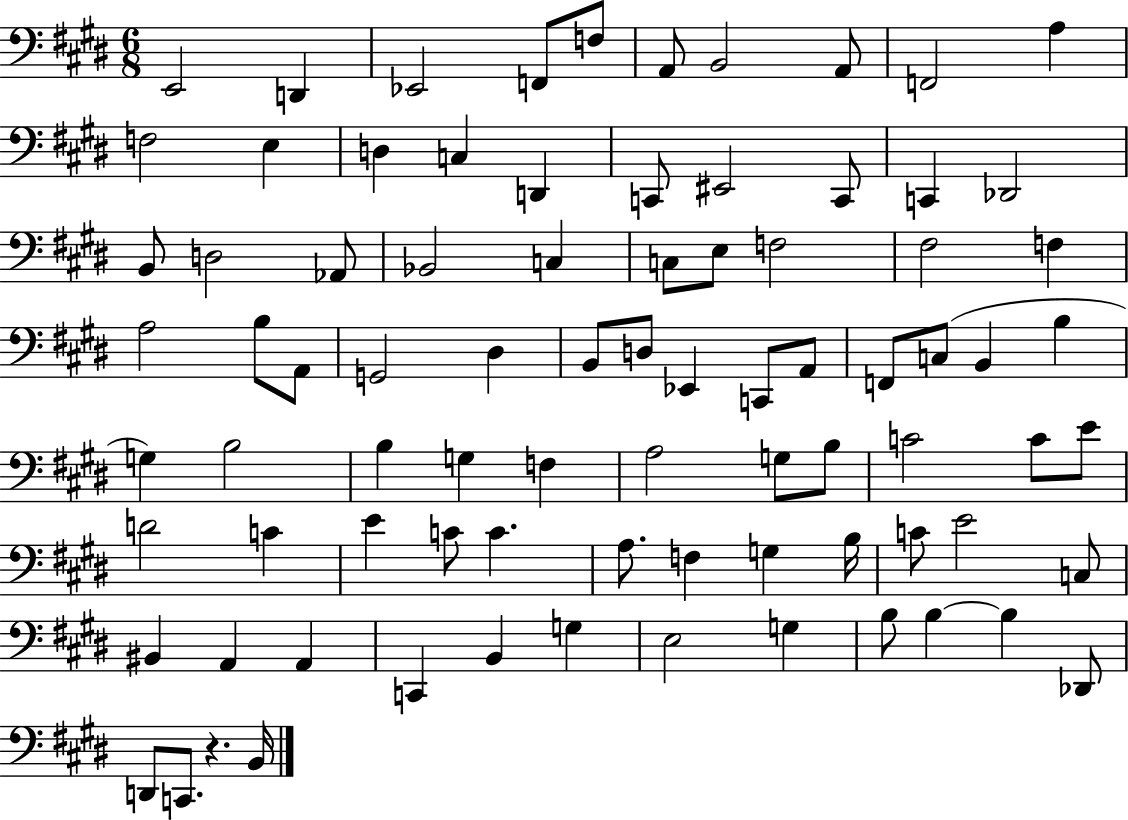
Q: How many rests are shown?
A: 1